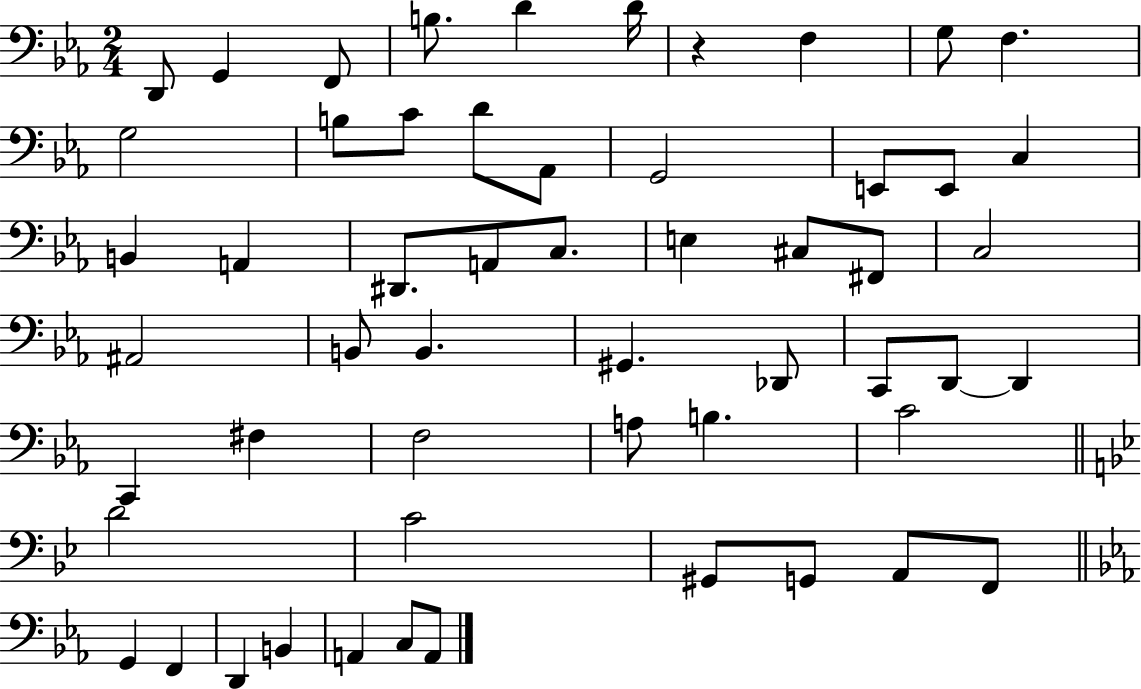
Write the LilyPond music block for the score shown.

{
  \clef bass
  \numericTimeSignature
  \time 2/4
  \key ees \major
  d,8 g,4 f,8 | b8. d'4 d'16 | r4 f4 | g8 f4. | \break g2 | b8 c'8 d'8 aes,8 | g,2 | e,8 e,8 c4 | \break b,4 a,4 | dis,8. a,8 c8. | e4 cis8 fis,8 | c2 | \break ais,2 | b,8 b,4. | gis,4. des,8 | c,8 d,8~ d,4 | \break c,4 fis4 | f2 | a8 b4. | c'2 | \break \bar "||" \break \key bes \major d'2 | c'2 | gis,8 g,8 a,8 f,8 | \bar "||" \break \key c \minor g,4 f,4 | d,4 b,4 | a,4 c8 a,8 | \bar "|."
}